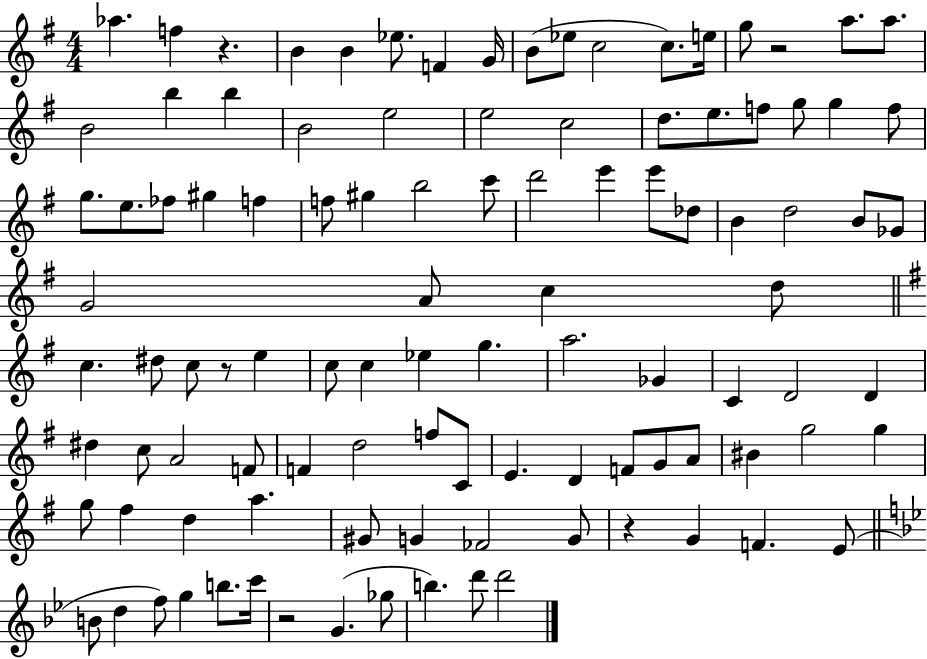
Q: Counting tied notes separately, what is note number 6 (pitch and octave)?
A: F4